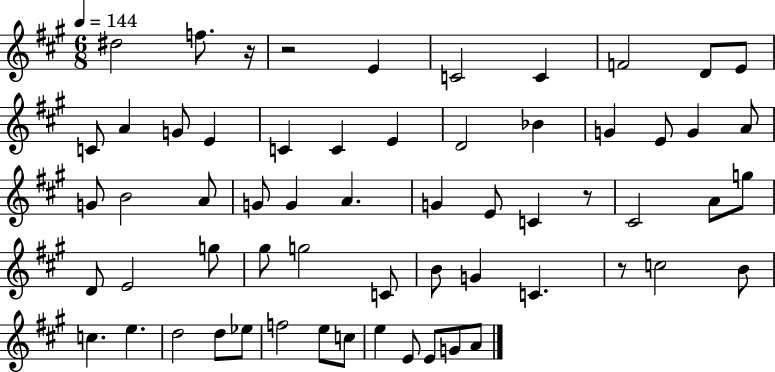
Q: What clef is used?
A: treble